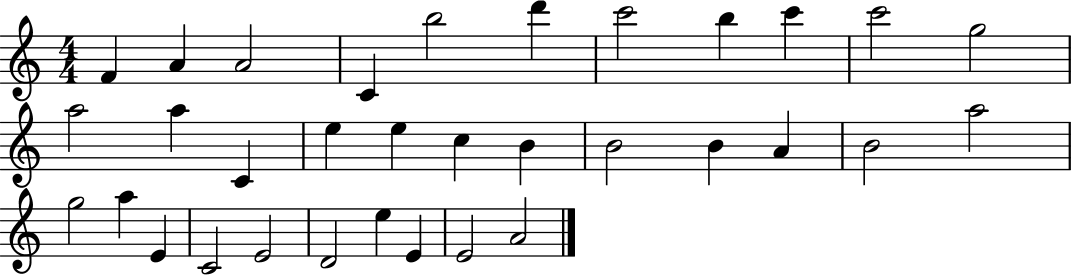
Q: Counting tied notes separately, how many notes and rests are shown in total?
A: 33